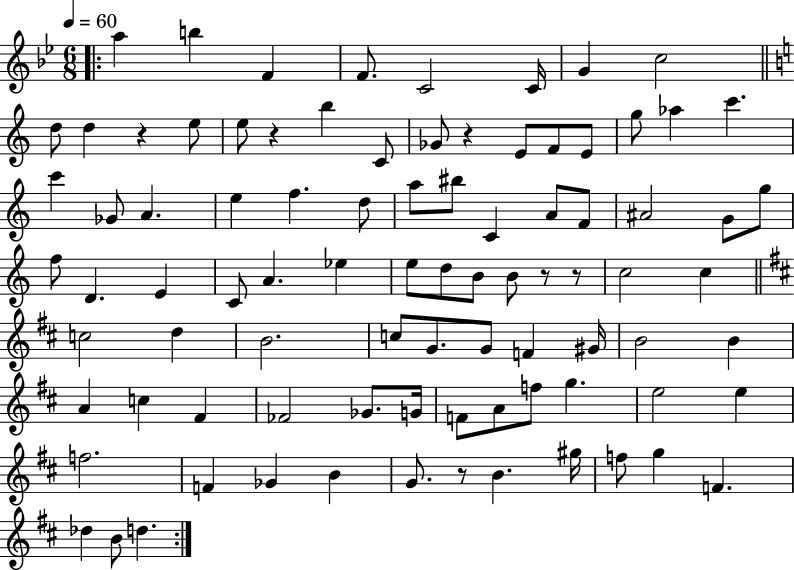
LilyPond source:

{
  \clef treble
  \numericTimeSignature
  \time 6/8
  \key bes \major
  \tempo 4 = 60
  \repeat volta 2 { \bar ".|:" a''4 b''4 f'4 | f'8. c'2 c'16 | g'4 c''2 | \bar "||" \break \key c \major d''8 d''4 r4 e''8 | e''8 r4 b''4 c'8 | ges'8 r4 e'8 f'8 e'8 | g''8 aes''4 c'''4. | \break c'''4 ges'8 a'4. | e''4 f''4. d''8 | a''8 bis''8 c'4 a'8 f'8 | ais'2 g'8 g''8 | \break f''8 d'4. e'4 | c'8 a'4. ees''4 | e''8 d''8 b'8 b'8 r8 r8 | c''2 c''4 | \break \bar "||" \break \key b \minor c''2 d''4 | b'2. | c''8 g'8. g'8 f'4 gis'16 | b'2 b'4 | \break a'4 c''4 fis'4 | fes'2 ges'8. g'16 | f'8 a'8 f''8 g''4. | e''2 e''4 | \break f''2. | f'4 ges'4 b'4 | g'8. r8 b'4. gis''16 | f''8 g''4 f'4. | \break des''4 b'8 d''4. | }
}